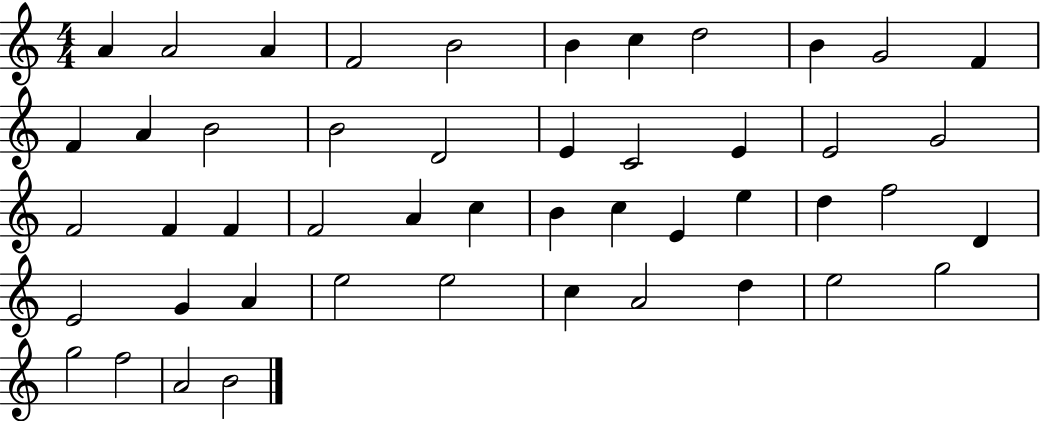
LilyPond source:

{
  \clef treble
  \numericTimeSignature
  \time 4/4
  \key c \major
  a'4 a'2 a'4 | f'2 b'2 | b'4 c''4 d''2 | b'4 g'2 f'4 | \break f'4 a'4 b'2 | b'2 d'2 | e'4 c'2 e'4 | e'2 g'2 | \break f'2 f'4 f'4 | f'2 a'4 c''4 | b'4 c''4 e'4 e''4 | d''4 f''2 d'4 | \break e'2 g'4 a'4 | e''2 e''2 | c''4 a'2 d''4 | e''2 g''2 | \break g''2 f''2 | a'2 b'2 | \bar "|."
}